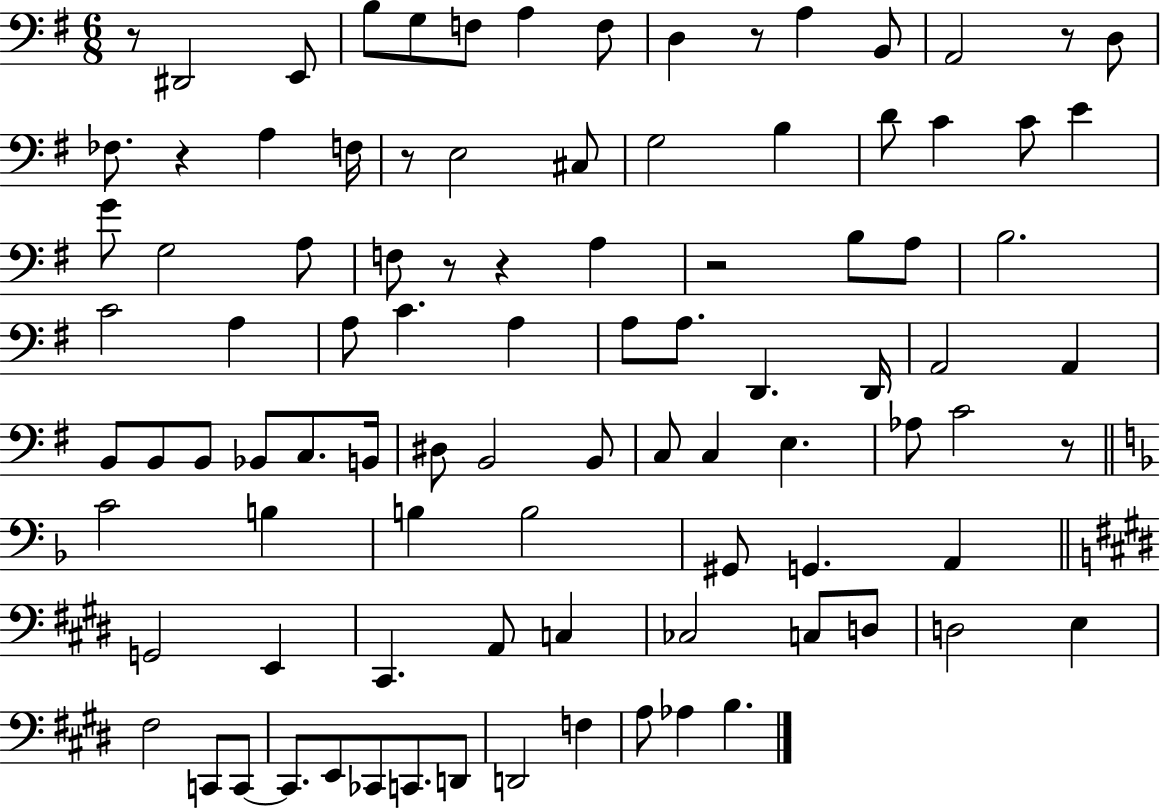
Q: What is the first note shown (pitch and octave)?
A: D#2